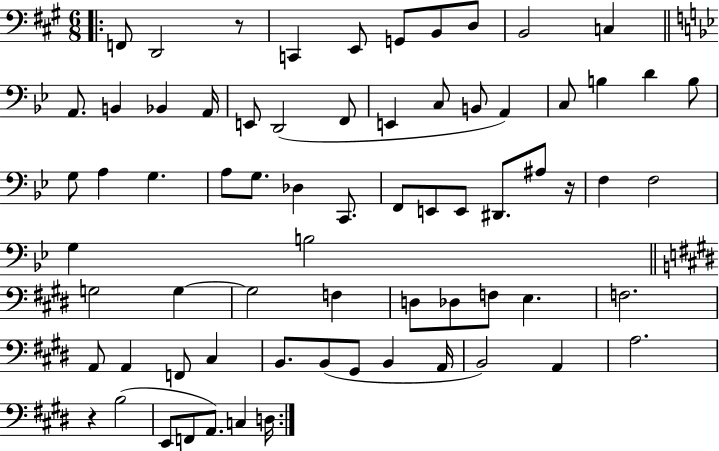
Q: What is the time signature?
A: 6/8